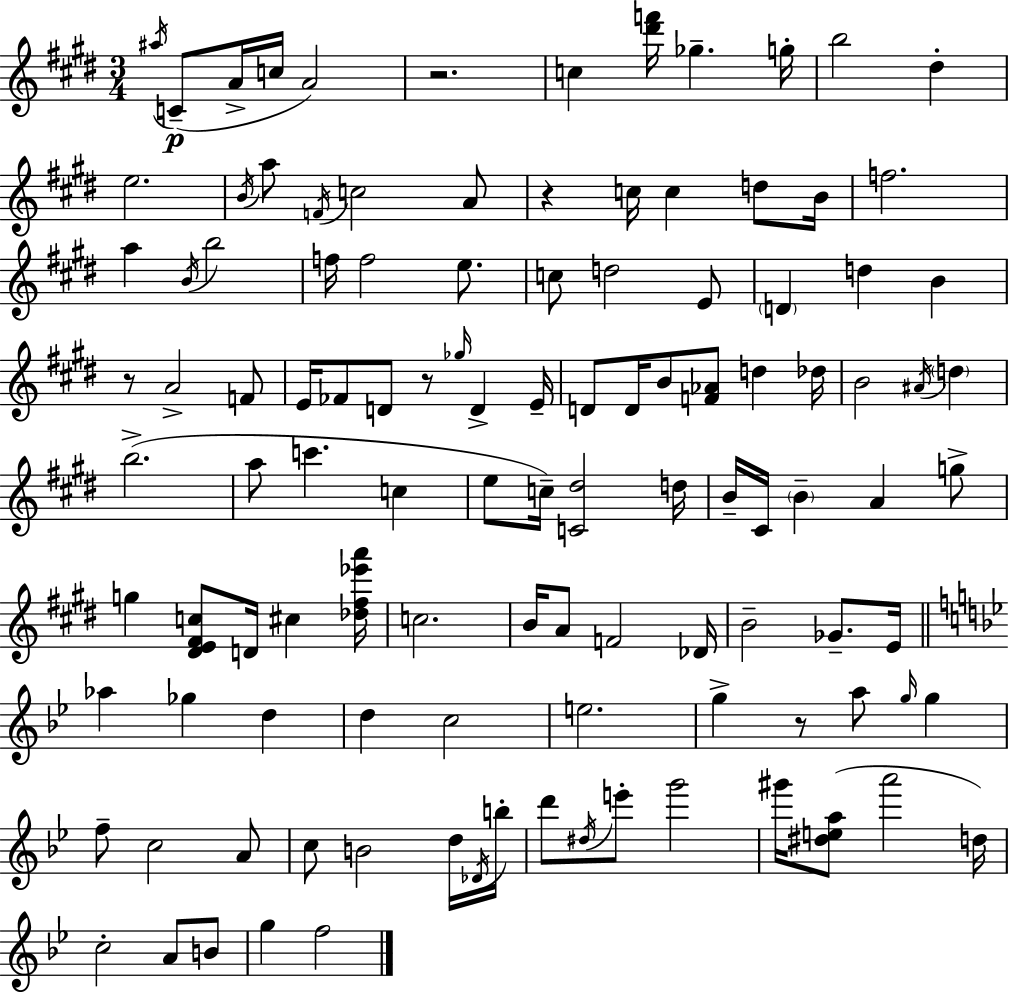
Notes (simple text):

{A#5/s} C4/e A4/s C5/s A4/h R/h. C5/q [D#6,F6]/s Gb5/q. G5/s B5/h D#5/q E5/h. {B4/s} A5/e {F4/s} C5/h A4/e R/q C5/s C5/q D5/e B4/s F5/h. A5/q {B4/s} B5/h F5/s F5/h E5/e. C5/e D5/h E4/e D4/q D5/q B4/q R/e A4/h F4/e E4/s Fb4/e D4/e R/e {Gb5/s} D4/q E4/s D4/e D4/s B4/e [F4,Ab4]/e D5/q Db5/s B4/h {A#4/s} D5/q B5/h. A5/e C6/q. C5/q E5/e C5/s [C4,D#5]/h D5/s B4/s C#4/s B4/q A4/q G5/e G5/q [D#4,E4,F#4,C5]/e D4/s C#5/q [Db5,F#5,Eb6,A6]/s C5/h. B4/s A4/e F4/h Db4/s B4/h Gb4/e. E4/s Ab5/q Gb5/q D5/q D5/q C5/h E5/h. G5/q R/e A5/e {G5/s} G5/q F5/e C5/h A4/e C5/e B4/h D5/s {Db4/s} B5/s D6/e {D#5/s} E6/e G6/h G#6/s [D#5,E5,A5]/e A6/h D5/s C5/h A4/e B4/e G5/q F5/h